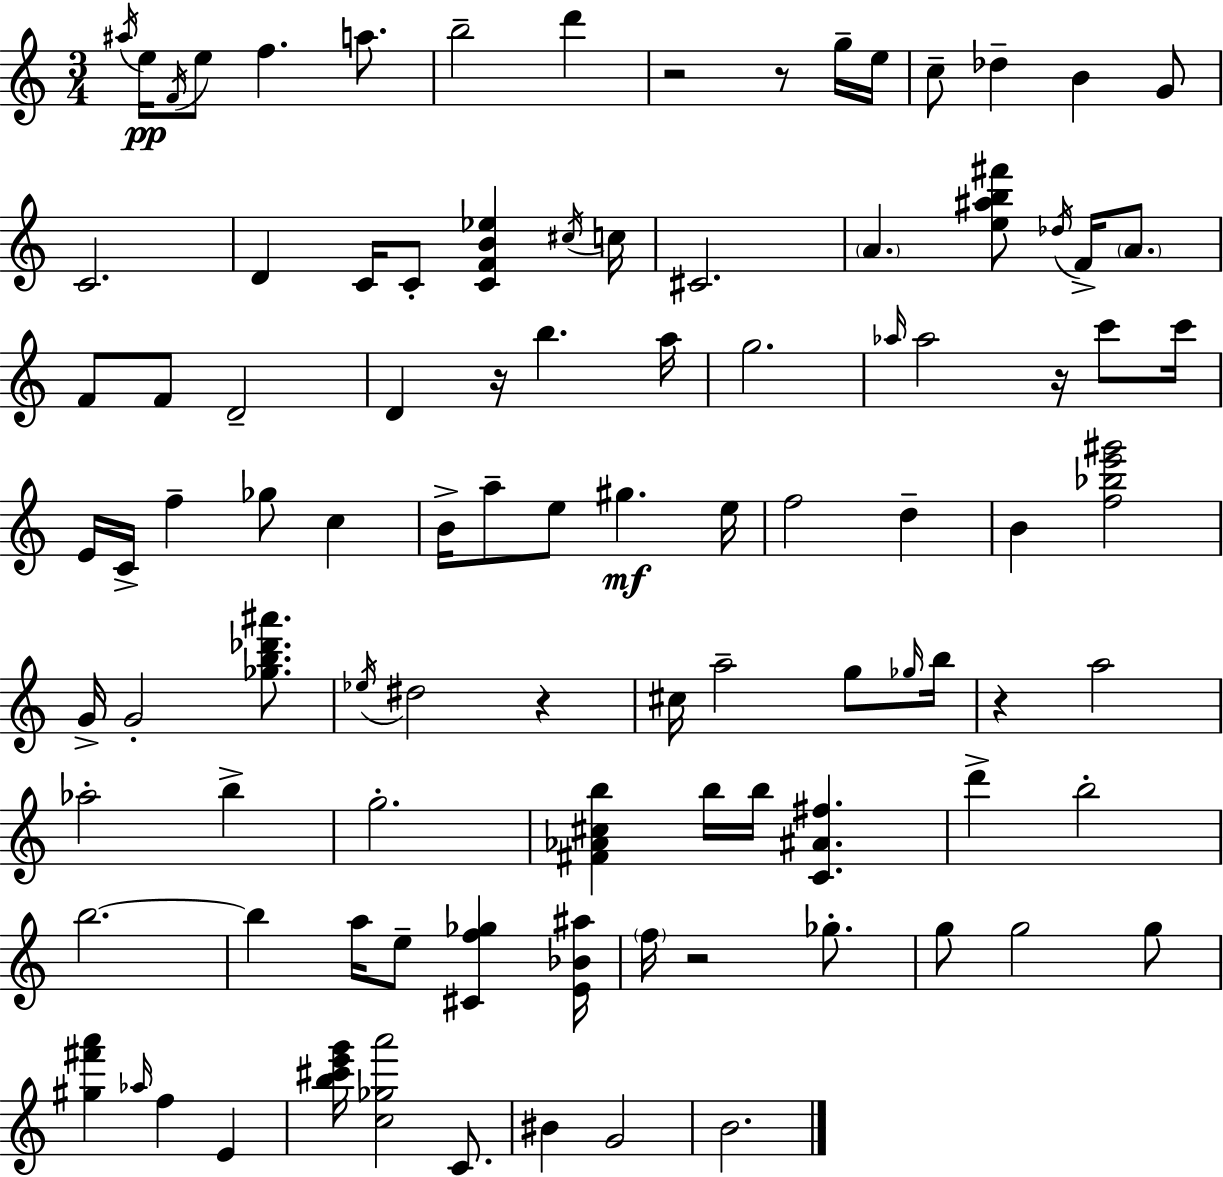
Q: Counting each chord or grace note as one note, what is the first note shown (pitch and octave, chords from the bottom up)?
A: A#5